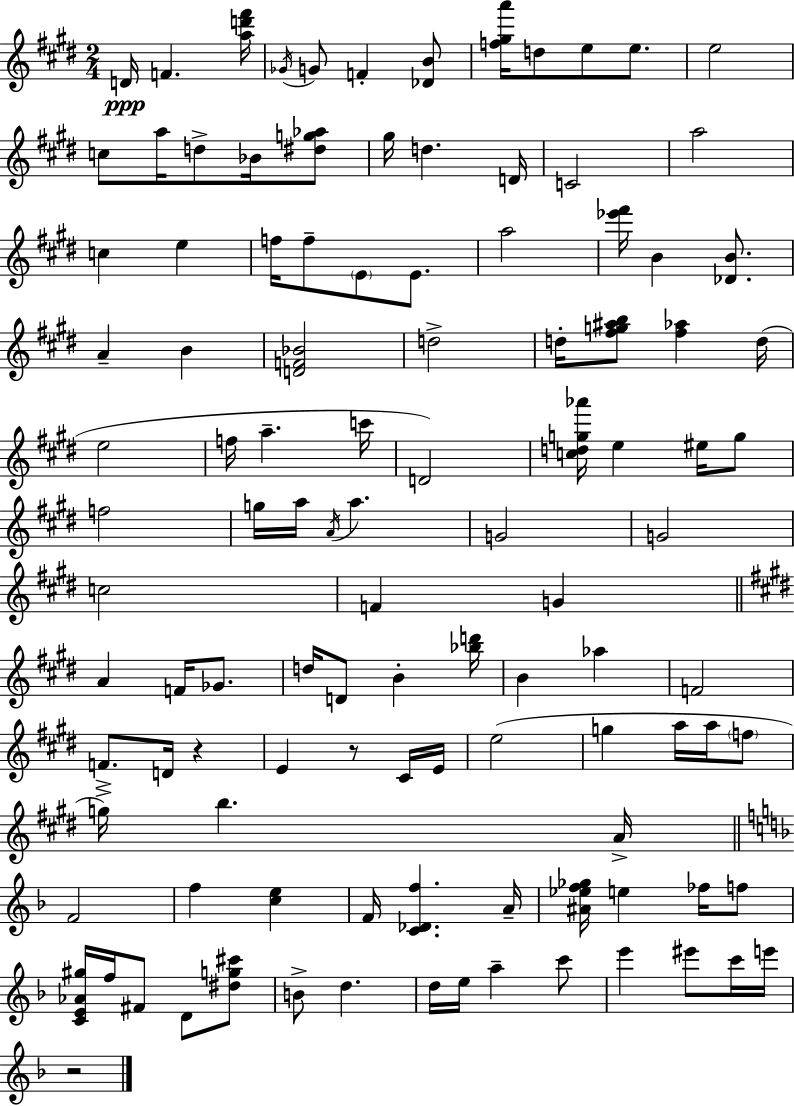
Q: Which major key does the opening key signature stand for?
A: E major